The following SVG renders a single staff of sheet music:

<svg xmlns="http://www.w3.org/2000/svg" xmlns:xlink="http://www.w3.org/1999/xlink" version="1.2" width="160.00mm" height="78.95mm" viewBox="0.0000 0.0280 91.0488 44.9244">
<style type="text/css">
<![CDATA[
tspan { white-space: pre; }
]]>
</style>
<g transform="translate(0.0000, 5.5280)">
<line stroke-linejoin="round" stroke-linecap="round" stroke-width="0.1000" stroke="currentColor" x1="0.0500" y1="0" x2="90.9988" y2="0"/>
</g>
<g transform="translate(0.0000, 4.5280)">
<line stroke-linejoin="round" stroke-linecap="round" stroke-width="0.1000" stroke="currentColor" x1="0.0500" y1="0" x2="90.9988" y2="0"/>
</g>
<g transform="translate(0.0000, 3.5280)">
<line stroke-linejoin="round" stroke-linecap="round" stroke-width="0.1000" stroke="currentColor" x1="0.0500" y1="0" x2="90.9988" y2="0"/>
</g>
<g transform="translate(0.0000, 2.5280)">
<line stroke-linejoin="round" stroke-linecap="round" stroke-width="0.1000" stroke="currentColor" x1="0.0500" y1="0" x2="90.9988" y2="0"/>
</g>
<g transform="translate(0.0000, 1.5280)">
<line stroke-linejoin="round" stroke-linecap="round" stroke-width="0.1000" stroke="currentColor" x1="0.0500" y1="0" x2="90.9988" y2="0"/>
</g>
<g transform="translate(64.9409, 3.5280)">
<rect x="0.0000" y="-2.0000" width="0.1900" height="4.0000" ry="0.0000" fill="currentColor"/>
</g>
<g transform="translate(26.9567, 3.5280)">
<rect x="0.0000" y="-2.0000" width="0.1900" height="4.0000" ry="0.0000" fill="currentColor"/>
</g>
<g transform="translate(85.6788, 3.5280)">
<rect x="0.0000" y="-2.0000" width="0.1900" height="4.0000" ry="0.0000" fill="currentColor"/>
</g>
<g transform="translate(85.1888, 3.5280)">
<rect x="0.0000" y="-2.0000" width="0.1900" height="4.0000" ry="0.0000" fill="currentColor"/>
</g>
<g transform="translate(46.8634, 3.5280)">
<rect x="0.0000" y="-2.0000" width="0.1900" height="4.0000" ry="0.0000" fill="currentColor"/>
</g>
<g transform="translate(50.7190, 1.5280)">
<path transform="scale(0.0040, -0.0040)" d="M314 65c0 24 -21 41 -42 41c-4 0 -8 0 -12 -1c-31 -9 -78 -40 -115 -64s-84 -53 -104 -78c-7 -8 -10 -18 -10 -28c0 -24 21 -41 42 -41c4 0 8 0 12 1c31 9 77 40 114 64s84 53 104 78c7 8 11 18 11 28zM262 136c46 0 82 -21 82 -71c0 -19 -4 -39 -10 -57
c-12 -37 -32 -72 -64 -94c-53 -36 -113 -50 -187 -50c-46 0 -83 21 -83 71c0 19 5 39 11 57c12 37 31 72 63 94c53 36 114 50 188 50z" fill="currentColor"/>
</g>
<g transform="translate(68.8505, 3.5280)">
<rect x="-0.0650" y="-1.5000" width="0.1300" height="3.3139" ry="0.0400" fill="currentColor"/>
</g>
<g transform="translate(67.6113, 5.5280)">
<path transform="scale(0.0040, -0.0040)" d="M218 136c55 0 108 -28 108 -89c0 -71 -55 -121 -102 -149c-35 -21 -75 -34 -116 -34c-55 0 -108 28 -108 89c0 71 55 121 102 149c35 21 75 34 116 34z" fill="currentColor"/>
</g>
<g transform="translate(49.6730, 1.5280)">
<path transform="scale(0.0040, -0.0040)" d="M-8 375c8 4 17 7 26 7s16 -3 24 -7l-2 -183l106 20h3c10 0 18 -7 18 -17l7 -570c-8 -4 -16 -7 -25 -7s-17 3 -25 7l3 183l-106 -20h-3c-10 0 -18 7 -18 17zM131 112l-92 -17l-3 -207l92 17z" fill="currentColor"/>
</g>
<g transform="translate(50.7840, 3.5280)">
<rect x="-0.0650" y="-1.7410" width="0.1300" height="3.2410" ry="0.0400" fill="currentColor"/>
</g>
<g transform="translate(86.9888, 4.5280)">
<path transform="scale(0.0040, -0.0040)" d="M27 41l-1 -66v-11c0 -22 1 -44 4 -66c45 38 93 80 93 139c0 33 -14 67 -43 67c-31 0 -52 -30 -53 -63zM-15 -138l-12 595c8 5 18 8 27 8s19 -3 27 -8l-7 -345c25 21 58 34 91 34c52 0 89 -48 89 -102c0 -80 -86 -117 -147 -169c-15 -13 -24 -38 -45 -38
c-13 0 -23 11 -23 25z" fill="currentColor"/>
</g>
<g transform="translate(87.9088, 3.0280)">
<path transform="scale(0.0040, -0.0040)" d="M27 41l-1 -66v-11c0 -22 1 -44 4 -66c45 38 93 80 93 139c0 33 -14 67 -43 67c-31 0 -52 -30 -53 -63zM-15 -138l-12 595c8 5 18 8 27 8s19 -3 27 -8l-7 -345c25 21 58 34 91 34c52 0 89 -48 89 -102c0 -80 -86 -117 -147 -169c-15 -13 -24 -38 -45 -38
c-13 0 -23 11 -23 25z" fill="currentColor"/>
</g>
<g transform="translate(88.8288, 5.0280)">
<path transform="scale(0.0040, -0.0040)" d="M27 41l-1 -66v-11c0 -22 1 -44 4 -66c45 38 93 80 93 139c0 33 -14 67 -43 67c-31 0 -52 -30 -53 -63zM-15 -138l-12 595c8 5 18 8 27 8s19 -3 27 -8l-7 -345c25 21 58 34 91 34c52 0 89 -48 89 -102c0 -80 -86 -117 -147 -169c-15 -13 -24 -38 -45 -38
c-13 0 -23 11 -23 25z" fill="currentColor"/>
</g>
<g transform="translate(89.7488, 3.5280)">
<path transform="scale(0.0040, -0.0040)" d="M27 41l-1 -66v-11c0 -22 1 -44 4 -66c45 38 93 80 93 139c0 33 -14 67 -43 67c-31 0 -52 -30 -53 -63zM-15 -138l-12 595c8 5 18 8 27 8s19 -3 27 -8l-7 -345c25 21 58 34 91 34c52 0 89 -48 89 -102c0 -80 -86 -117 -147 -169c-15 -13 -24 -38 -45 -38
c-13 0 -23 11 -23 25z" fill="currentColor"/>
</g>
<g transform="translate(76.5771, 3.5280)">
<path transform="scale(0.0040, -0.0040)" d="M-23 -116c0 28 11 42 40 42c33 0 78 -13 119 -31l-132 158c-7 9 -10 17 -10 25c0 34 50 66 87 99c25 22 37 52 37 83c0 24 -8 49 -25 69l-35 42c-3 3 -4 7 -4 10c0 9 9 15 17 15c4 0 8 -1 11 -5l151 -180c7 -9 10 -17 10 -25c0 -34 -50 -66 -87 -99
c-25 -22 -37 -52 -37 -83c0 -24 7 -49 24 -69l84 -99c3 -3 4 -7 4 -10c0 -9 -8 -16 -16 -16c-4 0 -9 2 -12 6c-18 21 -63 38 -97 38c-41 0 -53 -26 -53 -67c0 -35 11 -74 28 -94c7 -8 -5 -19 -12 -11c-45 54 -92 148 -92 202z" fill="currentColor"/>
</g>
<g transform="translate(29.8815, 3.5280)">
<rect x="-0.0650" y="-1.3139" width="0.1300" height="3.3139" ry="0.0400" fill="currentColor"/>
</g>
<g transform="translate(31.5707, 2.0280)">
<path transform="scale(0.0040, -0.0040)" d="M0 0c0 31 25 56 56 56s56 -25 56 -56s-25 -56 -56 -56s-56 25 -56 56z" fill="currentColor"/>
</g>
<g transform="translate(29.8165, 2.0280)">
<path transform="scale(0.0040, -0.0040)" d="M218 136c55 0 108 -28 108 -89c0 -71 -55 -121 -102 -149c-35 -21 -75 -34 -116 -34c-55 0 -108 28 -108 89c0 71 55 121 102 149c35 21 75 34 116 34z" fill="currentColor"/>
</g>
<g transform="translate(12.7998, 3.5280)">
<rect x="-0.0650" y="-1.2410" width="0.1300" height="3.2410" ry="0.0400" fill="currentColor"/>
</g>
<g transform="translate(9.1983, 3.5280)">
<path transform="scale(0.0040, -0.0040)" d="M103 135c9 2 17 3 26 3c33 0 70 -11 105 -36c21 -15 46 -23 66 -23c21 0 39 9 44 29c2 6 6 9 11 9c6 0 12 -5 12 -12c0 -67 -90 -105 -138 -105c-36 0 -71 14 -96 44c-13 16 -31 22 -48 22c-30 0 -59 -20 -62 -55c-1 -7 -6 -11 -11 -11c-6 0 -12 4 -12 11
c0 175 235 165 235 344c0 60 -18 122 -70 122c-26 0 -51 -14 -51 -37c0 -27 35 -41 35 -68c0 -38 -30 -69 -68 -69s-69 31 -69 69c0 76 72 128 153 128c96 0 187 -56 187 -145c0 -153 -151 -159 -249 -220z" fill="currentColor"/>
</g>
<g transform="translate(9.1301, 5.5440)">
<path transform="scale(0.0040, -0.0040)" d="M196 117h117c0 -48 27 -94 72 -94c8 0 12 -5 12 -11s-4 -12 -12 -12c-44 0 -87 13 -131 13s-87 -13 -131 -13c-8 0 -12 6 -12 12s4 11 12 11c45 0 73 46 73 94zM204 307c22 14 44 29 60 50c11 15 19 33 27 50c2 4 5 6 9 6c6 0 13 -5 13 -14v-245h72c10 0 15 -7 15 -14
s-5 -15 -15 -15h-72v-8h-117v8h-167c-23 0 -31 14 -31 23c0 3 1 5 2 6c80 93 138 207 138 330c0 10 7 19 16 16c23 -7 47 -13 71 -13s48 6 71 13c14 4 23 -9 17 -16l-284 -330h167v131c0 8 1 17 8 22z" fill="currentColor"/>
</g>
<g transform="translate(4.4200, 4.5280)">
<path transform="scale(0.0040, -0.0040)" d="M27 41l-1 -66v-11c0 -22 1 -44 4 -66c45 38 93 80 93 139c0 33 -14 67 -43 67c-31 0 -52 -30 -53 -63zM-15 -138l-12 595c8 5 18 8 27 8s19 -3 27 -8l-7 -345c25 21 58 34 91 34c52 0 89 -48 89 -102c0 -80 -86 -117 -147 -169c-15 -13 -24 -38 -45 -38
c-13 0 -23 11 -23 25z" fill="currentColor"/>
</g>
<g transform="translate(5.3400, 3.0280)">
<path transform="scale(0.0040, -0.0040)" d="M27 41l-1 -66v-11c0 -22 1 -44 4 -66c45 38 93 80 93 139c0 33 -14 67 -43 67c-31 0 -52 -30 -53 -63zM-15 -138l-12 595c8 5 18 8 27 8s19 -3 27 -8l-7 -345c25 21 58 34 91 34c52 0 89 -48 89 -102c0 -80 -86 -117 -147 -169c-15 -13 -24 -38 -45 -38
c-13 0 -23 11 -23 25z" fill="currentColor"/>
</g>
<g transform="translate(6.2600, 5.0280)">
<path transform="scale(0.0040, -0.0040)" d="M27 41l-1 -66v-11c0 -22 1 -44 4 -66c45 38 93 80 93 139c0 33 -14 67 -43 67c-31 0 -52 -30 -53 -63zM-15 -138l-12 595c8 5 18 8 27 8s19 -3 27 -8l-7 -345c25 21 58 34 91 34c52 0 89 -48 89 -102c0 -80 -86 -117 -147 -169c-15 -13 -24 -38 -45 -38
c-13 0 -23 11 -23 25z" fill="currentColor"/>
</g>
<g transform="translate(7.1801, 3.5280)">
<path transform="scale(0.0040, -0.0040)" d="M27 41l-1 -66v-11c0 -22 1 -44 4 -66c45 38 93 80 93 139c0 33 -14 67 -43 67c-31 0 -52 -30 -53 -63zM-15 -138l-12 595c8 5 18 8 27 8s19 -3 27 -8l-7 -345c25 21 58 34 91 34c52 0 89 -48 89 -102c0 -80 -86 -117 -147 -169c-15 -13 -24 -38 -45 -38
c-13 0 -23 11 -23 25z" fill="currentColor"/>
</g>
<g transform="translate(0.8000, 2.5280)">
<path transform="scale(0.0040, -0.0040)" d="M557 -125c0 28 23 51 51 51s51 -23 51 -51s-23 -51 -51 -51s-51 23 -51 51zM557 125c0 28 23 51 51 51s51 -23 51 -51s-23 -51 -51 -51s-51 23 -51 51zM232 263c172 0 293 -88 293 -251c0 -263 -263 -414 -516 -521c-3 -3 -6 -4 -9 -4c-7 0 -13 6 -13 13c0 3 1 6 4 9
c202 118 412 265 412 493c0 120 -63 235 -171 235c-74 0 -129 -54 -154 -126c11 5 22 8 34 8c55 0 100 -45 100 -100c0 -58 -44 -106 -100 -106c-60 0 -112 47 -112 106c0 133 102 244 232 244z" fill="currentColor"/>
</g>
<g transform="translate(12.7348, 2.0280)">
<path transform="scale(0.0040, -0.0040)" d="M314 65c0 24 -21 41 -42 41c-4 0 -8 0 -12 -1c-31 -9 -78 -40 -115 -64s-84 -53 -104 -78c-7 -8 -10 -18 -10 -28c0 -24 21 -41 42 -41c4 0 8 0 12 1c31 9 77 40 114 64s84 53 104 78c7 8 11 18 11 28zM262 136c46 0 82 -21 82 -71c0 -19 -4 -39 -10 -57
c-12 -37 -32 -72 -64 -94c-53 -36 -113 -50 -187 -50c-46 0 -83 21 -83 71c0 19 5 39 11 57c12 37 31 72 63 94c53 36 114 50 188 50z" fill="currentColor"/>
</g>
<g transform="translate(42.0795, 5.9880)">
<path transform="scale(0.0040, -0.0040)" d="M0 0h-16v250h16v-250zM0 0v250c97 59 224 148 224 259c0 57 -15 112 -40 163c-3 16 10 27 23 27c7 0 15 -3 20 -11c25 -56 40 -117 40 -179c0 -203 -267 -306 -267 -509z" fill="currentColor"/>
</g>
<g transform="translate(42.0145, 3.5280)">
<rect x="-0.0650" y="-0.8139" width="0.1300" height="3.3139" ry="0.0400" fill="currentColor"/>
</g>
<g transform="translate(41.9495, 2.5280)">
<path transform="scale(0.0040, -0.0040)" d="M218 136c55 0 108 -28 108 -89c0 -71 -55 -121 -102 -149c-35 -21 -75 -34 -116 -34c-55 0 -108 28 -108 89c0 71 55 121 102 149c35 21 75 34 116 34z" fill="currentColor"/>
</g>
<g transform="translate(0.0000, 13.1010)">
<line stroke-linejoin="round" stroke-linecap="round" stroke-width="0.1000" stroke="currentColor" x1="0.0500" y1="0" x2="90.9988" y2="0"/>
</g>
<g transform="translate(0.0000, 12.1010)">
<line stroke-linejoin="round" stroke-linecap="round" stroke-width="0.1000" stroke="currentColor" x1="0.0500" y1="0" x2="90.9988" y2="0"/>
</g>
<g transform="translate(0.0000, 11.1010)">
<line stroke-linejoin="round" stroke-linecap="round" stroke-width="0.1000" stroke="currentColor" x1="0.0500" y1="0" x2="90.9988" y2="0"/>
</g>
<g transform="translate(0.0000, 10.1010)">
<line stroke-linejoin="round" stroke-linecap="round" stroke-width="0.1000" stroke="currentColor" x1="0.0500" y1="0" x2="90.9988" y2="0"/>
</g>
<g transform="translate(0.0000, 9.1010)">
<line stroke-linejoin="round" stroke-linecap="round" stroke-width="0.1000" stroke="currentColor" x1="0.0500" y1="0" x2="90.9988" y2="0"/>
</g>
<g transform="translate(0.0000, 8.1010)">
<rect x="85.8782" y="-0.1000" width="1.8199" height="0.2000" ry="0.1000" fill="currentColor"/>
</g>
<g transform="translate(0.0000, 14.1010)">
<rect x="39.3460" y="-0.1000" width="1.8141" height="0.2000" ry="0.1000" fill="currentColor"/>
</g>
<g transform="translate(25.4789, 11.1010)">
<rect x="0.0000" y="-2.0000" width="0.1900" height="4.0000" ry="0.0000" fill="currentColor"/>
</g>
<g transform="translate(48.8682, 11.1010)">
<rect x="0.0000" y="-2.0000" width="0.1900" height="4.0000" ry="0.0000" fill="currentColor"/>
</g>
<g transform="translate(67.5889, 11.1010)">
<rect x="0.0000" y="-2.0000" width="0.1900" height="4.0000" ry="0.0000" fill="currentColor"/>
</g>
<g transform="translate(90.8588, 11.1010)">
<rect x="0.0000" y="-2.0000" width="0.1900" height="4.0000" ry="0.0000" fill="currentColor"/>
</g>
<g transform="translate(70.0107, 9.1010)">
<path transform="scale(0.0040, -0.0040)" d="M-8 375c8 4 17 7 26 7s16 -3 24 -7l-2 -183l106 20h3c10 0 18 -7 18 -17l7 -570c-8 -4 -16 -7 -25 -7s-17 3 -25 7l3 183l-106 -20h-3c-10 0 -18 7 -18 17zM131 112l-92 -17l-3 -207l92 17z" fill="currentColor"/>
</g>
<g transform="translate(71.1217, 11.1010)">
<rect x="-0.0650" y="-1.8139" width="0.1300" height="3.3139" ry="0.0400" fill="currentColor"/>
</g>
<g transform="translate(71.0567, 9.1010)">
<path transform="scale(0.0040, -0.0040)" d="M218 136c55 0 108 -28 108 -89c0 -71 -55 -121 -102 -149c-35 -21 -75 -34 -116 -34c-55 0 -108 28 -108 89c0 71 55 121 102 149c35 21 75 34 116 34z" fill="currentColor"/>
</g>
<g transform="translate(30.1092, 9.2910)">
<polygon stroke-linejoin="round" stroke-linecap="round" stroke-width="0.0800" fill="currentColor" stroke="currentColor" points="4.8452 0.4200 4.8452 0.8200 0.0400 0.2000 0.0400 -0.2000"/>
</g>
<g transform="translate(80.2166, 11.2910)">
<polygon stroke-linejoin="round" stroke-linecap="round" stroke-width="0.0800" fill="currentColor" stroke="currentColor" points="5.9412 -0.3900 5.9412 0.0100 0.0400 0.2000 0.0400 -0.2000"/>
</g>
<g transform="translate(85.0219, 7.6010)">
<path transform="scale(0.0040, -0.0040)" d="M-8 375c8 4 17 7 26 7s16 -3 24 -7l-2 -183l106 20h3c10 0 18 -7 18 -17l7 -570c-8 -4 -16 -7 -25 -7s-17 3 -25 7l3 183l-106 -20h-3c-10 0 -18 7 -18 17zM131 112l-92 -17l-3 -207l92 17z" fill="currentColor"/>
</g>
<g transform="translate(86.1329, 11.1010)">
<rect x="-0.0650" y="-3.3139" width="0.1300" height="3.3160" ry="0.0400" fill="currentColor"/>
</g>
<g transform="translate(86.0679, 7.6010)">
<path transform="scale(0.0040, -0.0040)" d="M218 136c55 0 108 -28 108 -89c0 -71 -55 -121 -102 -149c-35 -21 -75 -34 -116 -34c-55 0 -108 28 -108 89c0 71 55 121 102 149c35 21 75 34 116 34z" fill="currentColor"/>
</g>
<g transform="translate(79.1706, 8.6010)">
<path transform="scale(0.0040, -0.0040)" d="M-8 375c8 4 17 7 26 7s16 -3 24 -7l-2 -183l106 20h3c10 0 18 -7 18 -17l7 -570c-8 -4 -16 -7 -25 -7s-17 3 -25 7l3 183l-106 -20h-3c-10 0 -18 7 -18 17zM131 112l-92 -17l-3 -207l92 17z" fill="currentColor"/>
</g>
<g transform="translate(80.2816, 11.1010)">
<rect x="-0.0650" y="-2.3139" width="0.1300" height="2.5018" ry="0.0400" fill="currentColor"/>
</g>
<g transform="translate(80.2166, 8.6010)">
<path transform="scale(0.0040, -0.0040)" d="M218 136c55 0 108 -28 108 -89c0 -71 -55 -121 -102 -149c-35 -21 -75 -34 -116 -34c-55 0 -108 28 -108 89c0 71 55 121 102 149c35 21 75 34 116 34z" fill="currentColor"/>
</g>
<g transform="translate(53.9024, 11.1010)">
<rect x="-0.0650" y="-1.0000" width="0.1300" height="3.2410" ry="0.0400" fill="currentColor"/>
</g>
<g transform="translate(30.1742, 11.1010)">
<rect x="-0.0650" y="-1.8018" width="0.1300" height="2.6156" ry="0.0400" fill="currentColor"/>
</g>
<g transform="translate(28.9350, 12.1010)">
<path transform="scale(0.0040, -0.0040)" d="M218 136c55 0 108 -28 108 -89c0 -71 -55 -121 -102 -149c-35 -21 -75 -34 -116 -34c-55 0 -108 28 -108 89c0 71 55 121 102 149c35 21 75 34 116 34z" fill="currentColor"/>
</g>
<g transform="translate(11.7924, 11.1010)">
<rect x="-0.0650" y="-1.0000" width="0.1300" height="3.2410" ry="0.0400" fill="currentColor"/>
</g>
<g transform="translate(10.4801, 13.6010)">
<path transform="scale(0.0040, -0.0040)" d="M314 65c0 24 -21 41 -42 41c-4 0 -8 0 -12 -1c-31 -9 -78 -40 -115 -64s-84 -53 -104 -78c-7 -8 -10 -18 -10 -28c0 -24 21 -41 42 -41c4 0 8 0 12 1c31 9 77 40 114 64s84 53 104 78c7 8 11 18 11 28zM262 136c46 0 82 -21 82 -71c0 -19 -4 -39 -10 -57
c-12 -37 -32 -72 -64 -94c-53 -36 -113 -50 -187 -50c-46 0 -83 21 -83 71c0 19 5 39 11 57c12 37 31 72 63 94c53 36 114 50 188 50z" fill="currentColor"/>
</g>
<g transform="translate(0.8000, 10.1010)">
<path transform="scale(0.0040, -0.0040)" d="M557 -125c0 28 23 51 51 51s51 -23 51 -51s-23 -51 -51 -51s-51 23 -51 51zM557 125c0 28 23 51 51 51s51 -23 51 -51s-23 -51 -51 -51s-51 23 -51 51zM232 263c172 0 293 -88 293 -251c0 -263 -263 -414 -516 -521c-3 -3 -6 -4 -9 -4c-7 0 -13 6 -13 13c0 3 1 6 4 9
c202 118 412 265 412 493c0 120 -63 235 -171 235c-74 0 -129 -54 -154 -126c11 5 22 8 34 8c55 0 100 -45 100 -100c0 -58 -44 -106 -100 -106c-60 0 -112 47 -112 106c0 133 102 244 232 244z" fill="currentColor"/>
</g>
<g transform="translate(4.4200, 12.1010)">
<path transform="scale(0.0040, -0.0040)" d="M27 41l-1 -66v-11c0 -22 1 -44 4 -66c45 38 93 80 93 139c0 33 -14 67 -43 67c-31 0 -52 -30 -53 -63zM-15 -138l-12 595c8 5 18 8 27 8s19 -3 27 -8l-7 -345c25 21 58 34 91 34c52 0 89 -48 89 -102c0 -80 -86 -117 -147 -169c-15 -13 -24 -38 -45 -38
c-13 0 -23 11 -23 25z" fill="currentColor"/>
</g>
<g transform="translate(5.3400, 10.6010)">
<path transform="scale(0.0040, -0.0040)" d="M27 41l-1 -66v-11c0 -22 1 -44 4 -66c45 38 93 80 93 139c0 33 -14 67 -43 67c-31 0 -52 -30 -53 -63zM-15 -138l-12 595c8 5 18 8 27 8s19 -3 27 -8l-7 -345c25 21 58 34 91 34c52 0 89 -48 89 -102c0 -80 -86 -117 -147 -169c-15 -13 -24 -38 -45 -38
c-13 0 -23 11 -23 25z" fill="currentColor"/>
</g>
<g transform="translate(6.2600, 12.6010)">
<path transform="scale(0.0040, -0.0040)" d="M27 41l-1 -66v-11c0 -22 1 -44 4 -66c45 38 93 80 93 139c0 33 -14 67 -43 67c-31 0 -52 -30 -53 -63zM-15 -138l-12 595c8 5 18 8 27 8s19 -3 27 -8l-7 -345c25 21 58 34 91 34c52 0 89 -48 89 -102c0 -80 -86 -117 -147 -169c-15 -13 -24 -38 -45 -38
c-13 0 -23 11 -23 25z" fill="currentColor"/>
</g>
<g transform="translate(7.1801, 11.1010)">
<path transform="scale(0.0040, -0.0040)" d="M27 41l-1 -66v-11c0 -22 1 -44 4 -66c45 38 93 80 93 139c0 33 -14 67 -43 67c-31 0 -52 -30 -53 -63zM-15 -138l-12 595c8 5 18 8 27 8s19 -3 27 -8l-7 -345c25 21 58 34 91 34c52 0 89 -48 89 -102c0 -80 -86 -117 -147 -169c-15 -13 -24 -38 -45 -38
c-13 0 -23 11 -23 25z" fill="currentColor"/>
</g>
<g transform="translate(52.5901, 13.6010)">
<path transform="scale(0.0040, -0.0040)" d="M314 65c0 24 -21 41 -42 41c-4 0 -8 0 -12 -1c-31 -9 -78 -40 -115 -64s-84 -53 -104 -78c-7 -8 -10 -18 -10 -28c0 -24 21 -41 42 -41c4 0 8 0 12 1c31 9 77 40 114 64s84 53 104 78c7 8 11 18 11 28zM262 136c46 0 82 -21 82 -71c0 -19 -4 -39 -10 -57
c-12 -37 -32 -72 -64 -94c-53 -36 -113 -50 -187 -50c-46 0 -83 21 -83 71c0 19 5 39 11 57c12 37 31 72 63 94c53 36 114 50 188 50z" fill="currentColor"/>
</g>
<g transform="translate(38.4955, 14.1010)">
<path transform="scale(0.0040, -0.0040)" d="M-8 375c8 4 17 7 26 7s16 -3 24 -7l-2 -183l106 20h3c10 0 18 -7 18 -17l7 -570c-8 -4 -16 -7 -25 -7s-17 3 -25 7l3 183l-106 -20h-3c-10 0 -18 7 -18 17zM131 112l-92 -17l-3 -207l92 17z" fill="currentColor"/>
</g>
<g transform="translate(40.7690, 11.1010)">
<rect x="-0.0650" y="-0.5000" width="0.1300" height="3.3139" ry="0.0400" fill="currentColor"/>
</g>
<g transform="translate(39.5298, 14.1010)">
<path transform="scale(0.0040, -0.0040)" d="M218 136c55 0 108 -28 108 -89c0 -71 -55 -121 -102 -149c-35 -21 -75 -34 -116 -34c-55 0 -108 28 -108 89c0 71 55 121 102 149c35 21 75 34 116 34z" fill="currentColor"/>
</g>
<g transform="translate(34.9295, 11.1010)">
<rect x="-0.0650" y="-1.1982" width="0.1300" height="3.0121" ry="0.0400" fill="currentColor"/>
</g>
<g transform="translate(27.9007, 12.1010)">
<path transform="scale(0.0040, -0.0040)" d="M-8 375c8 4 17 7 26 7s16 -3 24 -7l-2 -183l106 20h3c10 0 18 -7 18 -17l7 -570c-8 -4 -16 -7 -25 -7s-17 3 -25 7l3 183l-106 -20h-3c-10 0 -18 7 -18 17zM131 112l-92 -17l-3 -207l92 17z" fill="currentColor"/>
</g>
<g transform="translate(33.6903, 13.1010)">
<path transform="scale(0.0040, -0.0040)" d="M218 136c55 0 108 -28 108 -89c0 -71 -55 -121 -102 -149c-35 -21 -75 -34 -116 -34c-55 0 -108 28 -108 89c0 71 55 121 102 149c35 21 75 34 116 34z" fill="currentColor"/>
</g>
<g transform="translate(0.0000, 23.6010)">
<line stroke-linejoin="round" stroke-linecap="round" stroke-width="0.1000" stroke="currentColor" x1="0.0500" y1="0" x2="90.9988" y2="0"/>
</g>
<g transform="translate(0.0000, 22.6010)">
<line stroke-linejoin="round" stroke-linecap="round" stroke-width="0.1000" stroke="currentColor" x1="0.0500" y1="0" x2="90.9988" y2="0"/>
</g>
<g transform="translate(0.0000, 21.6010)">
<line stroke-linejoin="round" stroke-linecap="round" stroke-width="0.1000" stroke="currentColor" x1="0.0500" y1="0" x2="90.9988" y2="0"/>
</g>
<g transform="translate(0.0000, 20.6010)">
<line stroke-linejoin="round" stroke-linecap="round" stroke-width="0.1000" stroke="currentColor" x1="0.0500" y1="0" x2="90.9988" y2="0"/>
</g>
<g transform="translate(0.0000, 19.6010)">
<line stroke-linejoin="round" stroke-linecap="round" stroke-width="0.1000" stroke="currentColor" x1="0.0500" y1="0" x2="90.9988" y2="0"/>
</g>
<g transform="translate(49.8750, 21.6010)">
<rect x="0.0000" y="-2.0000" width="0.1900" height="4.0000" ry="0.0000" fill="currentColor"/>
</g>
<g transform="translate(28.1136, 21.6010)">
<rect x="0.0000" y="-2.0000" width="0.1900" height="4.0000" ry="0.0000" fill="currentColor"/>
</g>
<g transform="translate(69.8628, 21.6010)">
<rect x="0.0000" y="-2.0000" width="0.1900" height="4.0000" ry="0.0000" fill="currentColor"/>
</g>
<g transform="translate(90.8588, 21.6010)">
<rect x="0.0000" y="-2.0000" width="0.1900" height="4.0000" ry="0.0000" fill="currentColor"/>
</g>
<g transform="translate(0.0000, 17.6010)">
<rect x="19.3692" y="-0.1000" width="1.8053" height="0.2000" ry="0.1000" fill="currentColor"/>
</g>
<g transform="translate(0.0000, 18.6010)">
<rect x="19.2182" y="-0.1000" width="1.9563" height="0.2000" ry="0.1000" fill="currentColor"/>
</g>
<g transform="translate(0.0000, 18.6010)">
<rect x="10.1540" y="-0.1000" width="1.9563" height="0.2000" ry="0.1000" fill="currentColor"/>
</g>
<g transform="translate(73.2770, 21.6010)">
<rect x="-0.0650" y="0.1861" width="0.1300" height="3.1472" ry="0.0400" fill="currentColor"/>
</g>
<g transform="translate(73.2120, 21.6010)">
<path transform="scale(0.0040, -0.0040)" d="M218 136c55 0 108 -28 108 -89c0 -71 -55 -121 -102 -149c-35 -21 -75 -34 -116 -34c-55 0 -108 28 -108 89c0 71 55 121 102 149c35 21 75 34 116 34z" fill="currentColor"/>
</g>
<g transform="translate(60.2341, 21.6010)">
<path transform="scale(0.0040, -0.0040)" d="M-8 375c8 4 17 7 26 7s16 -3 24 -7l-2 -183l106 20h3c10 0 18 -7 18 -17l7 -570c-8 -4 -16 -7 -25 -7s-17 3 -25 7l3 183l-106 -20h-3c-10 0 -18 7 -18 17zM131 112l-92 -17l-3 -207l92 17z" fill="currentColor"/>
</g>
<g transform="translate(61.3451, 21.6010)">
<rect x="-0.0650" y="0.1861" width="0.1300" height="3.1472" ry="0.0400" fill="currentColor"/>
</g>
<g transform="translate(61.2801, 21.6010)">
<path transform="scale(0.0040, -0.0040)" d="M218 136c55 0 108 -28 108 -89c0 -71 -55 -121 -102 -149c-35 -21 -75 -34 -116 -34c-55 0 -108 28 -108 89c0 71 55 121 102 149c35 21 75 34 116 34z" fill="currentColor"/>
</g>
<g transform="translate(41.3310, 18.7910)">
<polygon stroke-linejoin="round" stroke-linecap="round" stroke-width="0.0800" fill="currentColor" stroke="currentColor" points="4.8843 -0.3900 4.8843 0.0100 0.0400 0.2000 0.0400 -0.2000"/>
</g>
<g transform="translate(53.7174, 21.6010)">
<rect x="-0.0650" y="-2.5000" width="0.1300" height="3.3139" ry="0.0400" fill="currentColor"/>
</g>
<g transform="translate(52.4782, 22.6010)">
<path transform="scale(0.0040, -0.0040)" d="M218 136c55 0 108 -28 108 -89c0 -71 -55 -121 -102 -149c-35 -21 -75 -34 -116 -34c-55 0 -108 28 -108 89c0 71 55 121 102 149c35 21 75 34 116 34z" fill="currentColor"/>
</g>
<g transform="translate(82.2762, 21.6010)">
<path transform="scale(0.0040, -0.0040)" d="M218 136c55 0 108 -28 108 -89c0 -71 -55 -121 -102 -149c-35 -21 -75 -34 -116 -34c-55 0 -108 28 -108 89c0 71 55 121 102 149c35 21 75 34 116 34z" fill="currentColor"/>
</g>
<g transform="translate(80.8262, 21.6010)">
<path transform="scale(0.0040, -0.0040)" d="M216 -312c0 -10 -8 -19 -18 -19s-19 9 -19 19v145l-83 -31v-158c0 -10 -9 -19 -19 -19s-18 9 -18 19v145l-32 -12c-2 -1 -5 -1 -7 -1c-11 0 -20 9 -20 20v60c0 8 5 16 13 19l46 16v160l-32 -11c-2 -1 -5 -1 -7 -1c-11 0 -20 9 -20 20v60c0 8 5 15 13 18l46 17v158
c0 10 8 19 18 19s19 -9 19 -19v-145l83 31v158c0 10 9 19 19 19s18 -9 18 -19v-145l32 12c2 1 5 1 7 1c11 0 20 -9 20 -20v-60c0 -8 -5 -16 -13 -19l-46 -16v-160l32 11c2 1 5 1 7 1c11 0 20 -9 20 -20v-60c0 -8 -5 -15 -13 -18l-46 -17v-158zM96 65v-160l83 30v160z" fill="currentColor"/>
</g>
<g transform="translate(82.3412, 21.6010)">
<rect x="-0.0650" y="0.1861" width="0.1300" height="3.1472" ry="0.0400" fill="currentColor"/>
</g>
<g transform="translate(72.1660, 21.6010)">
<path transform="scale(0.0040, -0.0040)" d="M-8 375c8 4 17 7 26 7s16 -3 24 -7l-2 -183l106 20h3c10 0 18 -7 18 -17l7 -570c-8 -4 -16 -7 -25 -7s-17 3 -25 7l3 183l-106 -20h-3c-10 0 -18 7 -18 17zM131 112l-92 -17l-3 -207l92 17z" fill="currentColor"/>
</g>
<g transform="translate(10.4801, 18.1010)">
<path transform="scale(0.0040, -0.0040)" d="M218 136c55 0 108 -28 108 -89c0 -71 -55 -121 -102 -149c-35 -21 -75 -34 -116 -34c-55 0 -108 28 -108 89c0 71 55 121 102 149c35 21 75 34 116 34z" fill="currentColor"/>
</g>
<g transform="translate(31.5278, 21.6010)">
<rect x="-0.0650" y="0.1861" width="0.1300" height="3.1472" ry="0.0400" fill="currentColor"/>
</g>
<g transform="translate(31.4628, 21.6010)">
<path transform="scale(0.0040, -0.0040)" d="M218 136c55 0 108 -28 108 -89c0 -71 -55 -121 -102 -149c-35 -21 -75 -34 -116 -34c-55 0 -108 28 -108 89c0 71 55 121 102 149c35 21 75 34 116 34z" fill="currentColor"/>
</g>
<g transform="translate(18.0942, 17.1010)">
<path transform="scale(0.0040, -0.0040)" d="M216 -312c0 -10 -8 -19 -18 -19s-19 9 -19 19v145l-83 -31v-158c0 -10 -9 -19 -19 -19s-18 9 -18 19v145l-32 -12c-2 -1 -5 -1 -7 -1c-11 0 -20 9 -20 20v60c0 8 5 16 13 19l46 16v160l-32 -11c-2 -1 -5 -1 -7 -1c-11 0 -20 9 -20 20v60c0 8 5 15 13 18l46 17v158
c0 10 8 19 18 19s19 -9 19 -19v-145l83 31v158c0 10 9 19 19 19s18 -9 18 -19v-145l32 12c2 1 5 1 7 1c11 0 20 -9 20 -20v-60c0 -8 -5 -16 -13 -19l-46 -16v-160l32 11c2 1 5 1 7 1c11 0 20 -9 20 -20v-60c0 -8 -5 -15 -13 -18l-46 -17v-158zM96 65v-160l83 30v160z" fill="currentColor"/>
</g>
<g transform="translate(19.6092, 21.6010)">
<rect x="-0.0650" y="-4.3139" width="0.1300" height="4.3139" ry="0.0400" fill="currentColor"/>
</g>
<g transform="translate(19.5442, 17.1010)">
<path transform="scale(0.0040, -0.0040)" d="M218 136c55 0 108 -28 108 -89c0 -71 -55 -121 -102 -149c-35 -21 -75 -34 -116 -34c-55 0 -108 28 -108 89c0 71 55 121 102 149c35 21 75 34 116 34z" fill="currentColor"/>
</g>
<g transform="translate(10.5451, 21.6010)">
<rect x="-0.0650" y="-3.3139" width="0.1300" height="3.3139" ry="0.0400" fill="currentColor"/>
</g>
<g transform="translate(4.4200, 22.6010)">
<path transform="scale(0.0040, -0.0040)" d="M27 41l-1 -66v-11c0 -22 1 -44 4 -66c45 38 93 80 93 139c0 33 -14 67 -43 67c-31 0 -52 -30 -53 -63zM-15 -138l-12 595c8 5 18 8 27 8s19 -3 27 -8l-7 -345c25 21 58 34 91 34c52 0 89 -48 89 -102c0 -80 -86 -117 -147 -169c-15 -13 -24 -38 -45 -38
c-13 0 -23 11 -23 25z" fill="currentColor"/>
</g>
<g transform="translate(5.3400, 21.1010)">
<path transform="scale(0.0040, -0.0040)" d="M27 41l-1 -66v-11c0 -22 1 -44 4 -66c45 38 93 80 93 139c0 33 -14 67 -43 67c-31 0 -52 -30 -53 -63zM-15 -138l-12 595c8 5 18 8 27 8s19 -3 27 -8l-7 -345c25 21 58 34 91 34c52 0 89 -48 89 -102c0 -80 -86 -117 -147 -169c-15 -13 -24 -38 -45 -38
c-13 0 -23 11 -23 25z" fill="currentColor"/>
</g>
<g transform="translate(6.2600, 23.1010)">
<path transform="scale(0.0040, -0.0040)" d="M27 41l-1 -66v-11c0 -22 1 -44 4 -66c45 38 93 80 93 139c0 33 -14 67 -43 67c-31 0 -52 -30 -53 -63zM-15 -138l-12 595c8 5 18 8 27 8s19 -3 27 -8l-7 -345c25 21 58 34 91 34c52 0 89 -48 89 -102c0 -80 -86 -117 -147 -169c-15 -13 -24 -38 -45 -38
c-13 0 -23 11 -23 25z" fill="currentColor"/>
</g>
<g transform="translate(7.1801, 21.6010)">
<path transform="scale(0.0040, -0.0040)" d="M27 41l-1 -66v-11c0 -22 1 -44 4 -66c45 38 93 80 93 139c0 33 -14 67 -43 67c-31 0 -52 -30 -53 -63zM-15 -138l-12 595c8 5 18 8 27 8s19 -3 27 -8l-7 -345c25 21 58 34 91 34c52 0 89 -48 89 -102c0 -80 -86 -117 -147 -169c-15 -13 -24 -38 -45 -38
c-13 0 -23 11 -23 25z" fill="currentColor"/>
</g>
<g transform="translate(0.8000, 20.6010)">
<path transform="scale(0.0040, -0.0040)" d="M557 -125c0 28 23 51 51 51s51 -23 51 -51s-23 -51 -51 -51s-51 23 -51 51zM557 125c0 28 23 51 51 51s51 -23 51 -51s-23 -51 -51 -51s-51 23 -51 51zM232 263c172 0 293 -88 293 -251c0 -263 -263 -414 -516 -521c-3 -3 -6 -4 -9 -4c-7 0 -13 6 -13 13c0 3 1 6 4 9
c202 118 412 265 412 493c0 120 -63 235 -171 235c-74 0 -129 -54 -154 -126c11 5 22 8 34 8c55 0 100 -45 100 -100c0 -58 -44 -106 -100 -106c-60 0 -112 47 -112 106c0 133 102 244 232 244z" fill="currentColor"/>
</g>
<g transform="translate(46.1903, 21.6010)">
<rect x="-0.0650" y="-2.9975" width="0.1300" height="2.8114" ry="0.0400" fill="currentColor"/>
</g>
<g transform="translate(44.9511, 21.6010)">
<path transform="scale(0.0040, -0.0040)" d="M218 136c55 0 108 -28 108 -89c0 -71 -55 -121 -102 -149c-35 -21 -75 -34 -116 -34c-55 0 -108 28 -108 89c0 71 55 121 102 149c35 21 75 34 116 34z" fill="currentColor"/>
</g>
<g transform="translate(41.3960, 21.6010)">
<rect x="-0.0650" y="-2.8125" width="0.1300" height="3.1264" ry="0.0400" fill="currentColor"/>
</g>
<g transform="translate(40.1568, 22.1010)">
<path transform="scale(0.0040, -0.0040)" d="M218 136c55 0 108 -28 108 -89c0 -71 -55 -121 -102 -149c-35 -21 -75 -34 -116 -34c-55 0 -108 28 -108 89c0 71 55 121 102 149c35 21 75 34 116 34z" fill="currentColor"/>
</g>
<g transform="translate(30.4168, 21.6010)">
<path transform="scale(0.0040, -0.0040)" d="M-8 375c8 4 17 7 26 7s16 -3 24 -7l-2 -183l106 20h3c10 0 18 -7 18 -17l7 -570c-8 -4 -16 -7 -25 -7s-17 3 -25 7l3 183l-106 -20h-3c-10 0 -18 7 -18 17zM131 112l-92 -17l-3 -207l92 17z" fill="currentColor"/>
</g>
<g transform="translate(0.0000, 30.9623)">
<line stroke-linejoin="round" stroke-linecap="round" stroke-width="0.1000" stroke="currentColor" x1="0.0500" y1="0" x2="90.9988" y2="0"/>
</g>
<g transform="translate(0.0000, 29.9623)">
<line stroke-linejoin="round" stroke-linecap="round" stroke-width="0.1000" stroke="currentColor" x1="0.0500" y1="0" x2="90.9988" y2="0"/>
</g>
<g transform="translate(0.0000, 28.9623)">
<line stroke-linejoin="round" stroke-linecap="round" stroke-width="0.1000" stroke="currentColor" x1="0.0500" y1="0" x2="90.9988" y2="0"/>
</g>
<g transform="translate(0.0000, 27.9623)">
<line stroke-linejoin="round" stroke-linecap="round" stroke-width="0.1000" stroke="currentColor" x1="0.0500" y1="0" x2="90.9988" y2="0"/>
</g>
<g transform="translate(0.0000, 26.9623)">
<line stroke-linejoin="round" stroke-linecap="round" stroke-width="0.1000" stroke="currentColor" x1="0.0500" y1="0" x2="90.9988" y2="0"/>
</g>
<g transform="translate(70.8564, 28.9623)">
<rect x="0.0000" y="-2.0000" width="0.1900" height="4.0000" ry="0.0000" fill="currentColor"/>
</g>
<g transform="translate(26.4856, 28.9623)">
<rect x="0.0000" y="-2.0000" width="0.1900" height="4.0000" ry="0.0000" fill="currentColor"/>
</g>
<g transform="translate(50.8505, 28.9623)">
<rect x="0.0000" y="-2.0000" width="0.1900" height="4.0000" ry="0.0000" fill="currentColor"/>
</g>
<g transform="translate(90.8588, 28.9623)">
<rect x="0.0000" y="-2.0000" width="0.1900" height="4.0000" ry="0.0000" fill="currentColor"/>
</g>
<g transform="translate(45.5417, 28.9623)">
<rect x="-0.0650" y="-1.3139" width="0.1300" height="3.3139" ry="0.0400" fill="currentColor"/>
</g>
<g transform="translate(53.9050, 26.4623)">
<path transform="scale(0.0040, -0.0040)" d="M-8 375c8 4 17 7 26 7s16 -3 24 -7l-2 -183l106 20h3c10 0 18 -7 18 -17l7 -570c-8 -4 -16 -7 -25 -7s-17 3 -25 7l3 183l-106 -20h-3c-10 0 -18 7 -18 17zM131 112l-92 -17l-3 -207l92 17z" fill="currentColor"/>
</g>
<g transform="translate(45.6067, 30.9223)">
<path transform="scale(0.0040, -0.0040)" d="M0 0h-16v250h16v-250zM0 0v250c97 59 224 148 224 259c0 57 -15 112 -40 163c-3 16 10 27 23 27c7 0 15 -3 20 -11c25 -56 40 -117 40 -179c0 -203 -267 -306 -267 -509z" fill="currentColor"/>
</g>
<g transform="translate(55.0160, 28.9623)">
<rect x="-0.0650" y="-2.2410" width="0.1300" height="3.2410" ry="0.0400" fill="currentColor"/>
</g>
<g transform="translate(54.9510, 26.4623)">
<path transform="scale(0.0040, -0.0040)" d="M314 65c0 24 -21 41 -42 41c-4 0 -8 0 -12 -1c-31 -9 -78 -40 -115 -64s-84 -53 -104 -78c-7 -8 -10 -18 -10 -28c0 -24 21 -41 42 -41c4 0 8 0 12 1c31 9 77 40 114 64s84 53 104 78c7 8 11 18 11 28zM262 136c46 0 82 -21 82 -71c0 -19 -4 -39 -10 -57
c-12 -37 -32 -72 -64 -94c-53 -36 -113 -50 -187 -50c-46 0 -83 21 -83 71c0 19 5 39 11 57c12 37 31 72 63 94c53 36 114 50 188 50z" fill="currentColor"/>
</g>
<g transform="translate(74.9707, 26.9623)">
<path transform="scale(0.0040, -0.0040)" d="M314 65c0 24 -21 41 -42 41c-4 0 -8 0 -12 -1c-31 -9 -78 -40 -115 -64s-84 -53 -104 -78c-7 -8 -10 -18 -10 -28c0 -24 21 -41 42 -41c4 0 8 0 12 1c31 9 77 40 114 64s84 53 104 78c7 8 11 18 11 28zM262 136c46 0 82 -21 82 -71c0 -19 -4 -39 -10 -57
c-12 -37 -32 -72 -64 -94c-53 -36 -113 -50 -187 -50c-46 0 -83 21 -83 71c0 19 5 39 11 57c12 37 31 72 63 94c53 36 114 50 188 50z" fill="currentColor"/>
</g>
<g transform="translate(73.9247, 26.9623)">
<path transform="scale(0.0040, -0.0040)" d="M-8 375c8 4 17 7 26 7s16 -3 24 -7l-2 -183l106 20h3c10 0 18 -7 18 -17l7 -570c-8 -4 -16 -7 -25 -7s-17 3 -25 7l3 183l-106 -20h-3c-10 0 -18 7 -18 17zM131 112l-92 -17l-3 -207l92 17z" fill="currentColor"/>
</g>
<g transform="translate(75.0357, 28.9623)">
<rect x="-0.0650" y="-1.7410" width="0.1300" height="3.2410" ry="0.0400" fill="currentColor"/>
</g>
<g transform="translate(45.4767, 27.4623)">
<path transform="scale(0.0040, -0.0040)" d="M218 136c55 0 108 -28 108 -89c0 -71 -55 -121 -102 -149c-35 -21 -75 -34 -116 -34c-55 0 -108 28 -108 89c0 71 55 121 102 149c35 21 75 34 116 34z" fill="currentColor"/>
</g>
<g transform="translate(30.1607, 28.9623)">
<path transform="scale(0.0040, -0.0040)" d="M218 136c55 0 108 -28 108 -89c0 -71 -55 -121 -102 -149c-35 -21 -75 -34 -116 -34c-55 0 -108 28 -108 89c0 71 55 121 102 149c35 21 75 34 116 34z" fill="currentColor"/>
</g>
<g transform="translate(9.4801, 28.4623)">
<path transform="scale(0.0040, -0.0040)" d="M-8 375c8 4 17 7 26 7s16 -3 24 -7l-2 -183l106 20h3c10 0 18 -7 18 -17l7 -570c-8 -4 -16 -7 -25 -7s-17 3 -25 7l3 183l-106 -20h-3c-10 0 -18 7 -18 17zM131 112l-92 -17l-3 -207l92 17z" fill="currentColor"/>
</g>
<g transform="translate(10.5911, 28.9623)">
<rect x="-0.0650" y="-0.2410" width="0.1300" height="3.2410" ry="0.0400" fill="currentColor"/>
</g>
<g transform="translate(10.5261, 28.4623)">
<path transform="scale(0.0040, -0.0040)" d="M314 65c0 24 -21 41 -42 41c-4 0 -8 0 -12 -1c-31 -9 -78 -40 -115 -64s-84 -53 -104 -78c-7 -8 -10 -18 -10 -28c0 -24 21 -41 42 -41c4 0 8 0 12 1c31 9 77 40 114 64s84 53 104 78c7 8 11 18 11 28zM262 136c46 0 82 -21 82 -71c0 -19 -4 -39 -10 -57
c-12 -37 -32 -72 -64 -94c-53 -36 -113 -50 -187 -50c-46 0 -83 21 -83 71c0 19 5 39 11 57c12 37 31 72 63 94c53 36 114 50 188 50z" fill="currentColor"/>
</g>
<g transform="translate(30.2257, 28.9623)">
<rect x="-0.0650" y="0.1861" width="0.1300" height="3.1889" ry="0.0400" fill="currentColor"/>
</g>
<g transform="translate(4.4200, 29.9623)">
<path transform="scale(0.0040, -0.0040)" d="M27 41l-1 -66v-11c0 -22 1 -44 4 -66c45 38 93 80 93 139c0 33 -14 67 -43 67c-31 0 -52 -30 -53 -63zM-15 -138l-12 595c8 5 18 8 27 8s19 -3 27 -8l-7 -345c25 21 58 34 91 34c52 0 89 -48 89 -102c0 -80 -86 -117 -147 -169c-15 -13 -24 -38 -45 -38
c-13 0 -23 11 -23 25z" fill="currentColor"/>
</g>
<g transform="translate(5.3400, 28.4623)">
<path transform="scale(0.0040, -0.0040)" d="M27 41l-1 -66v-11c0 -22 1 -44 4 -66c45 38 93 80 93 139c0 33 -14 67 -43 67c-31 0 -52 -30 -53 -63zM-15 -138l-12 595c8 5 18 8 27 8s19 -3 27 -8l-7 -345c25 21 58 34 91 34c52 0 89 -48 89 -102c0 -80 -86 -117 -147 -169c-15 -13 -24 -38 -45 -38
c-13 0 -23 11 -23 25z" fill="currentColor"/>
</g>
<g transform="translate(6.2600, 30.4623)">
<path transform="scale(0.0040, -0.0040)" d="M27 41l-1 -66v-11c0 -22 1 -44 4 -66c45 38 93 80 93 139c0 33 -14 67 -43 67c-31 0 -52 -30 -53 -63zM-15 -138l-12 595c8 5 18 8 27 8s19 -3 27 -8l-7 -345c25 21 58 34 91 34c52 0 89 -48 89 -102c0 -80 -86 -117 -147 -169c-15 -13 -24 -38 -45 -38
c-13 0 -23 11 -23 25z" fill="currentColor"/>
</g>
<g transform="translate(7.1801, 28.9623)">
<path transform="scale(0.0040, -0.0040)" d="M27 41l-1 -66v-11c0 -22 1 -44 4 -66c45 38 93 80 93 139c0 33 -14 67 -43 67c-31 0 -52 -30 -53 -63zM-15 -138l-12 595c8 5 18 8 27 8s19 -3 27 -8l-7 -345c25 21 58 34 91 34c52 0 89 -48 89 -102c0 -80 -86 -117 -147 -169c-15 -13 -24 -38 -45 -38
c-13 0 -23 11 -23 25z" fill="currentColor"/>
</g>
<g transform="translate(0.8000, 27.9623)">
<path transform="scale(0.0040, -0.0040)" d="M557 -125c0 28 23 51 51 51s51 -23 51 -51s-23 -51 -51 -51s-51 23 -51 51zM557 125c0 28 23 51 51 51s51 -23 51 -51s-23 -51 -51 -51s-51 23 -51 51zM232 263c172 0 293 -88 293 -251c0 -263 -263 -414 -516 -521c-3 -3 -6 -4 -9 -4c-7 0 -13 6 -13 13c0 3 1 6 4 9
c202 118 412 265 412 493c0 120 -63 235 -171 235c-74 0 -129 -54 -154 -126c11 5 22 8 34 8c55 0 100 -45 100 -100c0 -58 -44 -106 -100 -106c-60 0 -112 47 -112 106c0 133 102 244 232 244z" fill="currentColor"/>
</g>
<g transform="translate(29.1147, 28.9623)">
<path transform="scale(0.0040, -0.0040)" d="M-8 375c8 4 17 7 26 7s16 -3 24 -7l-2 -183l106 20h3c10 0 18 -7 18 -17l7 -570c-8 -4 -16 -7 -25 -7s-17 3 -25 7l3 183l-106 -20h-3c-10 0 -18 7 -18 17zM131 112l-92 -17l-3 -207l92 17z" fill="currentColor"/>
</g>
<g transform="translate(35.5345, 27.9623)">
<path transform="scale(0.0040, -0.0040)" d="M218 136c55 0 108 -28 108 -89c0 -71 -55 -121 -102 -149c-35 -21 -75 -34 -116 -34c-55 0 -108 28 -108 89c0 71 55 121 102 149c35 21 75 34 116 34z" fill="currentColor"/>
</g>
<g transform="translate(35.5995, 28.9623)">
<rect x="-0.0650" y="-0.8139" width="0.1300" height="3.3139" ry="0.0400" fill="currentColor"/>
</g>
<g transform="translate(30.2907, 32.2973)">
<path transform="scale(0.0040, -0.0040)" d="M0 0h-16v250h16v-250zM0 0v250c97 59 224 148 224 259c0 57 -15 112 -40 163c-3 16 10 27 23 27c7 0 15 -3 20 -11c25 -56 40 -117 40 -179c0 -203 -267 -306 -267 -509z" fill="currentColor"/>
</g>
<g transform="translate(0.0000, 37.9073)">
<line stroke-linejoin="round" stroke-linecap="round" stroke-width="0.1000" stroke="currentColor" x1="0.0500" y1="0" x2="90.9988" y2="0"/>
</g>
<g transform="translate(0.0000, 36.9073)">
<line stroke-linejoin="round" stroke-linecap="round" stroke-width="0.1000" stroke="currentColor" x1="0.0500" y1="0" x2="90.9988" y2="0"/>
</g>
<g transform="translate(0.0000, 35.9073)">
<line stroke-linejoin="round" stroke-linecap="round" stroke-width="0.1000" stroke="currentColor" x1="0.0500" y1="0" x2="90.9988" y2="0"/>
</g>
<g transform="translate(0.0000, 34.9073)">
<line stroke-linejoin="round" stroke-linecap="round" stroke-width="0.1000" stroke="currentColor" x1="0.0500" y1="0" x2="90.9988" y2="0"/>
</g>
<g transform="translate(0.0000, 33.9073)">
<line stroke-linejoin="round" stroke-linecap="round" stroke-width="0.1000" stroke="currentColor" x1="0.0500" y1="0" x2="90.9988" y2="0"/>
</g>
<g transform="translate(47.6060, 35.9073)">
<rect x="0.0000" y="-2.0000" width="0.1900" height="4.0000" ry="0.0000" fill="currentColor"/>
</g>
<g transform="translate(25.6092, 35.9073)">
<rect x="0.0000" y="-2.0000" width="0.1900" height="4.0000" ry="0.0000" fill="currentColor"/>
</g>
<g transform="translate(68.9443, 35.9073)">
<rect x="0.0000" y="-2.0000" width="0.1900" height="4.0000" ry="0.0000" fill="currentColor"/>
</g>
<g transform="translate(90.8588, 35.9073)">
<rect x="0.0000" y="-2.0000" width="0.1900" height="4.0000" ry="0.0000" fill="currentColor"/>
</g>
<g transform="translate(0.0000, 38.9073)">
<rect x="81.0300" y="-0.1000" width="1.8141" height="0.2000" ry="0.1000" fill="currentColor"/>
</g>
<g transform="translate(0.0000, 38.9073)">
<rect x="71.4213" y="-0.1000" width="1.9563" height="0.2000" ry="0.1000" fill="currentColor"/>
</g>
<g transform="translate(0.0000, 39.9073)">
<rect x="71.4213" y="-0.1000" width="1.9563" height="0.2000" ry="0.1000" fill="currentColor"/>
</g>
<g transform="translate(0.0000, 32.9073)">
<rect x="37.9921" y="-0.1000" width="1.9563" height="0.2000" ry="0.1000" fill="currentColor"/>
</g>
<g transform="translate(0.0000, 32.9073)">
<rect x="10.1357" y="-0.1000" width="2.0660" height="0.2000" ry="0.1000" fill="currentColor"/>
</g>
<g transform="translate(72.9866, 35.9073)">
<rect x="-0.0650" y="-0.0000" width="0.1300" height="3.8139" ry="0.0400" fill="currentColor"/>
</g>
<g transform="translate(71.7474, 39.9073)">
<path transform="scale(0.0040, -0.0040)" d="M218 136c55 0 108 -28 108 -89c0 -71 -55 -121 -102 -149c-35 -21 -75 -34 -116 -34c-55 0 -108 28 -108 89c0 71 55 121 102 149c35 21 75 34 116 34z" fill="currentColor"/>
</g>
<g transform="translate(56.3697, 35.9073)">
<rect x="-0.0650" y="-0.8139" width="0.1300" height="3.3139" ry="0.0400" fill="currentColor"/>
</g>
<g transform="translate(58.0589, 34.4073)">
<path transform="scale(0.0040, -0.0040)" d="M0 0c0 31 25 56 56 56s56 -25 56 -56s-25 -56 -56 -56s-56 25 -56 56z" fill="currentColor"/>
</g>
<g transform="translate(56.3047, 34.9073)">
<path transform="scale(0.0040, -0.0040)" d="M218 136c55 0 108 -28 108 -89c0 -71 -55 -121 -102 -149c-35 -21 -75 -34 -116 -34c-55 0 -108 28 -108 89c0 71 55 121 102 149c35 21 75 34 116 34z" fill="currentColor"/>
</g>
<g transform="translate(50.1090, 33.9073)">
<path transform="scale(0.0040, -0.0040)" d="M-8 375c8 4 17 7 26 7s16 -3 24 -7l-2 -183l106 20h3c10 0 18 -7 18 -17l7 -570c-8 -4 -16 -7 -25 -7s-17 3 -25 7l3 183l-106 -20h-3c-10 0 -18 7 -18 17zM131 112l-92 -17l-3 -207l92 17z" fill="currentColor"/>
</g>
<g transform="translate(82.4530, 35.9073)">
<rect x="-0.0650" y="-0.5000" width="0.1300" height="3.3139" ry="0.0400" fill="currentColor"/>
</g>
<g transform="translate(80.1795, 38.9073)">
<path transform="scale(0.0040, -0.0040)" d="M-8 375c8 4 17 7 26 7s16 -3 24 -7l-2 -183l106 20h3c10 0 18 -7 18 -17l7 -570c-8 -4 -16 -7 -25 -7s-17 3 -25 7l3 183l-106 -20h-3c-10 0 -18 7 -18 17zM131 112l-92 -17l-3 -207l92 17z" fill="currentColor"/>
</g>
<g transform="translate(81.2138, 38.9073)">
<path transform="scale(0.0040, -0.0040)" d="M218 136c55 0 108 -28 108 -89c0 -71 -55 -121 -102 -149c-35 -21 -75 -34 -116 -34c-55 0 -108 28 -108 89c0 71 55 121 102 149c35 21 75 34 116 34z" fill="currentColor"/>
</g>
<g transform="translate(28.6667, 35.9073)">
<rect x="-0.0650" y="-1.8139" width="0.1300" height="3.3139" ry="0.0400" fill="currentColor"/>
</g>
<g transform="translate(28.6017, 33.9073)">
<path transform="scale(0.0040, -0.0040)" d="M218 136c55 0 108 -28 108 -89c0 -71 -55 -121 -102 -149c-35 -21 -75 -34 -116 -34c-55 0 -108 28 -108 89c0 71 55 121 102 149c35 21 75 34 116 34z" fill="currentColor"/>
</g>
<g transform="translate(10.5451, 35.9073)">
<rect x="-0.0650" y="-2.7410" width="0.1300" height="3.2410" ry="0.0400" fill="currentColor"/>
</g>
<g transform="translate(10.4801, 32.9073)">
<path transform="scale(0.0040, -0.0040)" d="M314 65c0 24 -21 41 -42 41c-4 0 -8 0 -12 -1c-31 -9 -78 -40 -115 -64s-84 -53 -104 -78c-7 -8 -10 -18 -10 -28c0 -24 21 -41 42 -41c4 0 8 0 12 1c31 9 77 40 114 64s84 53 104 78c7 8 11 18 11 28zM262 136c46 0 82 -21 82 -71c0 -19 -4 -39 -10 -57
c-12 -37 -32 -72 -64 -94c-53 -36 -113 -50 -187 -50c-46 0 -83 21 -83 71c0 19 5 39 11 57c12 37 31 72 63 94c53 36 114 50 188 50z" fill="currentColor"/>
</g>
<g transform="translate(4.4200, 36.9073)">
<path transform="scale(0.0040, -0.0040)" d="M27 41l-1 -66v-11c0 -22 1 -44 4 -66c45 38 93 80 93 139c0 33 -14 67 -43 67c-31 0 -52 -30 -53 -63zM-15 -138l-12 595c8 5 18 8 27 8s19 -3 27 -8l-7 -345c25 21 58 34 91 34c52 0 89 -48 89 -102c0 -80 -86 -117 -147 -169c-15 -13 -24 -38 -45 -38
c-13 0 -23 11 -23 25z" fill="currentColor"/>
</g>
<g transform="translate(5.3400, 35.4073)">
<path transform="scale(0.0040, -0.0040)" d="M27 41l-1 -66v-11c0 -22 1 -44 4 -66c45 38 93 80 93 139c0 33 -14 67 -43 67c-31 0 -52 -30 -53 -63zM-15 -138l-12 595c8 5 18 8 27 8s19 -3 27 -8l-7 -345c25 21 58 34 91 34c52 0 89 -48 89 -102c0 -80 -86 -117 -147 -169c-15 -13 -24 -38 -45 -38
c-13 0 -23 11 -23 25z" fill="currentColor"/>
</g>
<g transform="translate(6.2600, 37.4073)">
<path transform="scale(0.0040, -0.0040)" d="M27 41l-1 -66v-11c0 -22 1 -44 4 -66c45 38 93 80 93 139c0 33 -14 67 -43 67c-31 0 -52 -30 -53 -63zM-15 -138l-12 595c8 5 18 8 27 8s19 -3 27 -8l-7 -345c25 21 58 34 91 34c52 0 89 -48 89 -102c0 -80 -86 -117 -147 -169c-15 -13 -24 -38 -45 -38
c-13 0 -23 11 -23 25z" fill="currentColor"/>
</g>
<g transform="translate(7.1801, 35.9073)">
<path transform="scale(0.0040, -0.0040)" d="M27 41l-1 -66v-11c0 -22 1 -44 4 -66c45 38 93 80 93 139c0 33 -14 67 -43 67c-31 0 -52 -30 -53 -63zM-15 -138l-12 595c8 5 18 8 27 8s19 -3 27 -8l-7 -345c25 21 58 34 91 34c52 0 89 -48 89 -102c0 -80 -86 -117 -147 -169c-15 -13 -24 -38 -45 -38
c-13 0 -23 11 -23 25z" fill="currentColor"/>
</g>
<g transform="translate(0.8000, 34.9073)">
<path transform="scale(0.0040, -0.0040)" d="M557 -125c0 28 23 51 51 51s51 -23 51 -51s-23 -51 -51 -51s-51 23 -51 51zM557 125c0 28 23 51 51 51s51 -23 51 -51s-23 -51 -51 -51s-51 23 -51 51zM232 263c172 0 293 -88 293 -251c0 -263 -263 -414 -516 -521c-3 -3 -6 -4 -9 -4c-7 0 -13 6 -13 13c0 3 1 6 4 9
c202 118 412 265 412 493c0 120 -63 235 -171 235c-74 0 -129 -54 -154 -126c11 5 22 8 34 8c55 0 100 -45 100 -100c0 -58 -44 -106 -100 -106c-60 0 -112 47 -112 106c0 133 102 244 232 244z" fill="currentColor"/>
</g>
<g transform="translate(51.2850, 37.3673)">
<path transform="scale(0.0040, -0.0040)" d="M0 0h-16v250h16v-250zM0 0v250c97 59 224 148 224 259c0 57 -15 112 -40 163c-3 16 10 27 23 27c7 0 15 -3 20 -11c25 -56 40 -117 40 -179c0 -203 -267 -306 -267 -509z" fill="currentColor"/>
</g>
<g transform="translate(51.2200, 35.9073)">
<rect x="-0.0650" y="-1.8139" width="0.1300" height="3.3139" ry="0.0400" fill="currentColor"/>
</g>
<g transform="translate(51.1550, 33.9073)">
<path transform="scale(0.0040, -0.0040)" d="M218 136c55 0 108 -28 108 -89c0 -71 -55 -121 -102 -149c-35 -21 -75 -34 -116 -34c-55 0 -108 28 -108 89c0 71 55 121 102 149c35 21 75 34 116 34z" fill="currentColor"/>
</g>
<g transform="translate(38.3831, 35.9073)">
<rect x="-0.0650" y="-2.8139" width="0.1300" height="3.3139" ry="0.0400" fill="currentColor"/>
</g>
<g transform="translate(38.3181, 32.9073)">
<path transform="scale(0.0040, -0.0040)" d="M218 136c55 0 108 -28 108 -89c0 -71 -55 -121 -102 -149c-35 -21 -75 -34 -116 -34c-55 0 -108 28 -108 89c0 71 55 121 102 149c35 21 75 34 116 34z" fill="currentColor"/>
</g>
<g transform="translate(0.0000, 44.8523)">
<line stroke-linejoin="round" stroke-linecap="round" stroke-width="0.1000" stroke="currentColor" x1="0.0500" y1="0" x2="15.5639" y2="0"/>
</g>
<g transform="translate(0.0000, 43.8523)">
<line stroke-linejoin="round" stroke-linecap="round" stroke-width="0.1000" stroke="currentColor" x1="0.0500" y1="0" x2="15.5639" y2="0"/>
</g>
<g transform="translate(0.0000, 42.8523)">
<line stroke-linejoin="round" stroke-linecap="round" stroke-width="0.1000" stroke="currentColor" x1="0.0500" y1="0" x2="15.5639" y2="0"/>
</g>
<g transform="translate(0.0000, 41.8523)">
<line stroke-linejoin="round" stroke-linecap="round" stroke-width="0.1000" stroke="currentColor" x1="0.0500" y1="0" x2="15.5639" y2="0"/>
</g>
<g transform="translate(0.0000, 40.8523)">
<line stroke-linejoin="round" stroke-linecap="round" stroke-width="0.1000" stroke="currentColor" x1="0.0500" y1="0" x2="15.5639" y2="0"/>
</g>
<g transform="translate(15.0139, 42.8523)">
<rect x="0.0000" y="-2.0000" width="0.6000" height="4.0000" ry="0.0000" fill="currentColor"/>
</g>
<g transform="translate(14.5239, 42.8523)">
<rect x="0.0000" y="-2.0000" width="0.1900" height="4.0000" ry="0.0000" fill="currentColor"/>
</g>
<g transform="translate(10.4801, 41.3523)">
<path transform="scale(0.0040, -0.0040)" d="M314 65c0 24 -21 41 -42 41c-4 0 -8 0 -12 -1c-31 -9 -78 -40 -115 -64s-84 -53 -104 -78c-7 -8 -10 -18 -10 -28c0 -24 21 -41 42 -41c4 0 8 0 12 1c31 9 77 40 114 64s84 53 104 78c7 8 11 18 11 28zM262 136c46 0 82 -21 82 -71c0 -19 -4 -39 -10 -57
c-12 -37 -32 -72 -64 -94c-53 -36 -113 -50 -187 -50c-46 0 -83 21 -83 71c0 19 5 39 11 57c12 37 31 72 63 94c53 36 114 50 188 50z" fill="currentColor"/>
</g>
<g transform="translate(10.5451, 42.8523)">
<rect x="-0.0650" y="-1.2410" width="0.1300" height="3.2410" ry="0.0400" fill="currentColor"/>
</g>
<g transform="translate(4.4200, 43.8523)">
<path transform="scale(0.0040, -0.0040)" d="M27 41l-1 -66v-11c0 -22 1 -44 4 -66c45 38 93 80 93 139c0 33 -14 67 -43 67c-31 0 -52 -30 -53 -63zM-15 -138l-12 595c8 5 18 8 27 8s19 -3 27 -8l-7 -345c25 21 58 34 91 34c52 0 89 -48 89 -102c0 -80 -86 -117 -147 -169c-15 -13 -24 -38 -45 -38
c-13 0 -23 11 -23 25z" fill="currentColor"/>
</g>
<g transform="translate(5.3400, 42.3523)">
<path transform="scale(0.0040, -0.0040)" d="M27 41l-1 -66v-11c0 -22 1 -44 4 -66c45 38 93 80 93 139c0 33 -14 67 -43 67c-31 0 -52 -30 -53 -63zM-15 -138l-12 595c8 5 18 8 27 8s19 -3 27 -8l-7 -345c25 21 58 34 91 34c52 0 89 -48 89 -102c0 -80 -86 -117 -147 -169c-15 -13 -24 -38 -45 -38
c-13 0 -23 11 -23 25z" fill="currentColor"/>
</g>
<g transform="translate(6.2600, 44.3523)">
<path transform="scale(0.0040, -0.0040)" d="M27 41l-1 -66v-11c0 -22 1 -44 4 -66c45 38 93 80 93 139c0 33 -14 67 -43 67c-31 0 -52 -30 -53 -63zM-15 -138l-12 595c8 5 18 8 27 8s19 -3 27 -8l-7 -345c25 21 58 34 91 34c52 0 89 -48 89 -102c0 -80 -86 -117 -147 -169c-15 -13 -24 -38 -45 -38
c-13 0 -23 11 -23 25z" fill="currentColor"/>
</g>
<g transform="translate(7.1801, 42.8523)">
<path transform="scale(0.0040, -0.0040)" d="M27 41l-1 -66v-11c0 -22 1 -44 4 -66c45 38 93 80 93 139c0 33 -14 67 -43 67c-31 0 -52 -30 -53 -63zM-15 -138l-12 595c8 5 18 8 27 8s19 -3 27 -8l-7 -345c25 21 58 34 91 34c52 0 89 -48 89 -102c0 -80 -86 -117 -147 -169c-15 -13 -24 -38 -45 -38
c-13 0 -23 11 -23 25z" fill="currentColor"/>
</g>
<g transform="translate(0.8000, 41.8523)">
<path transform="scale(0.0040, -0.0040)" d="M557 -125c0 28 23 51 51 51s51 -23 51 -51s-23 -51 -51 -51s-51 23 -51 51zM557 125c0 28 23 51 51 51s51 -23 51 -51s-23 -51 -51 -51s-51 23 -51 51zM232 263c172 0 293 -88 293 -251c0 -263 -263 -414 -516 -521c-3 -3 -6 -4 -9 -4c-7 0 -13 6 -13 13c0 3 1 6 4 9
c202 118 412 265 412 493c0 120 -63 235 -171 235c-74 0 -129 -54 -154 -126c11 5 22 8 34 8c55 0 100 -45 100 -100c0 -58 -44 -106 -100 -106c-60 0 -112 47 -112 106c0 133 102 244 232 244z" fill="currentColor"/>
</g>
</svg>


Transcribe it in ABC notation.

X:1
T:
M:2/4
L:1/8
K:Ab clef=bass
G,4 | G,3 F, | =A,4 | G,,2 z2 ||
K:Fm clef=bass
F,,4 | =B,, G,, =E,,2 | F,,4 | =A,2 =B, =D |
D2 ^F2 | =D,2 C, =D, | B,,2 =D,2 | =D,2 ^D,2 |
=E,4 | =D, F,2 G, | =B,4 | =A,4 |
C4 | A,2 C2 | =A, F,3 | C,,2 =E,,2 |
G,4 |]